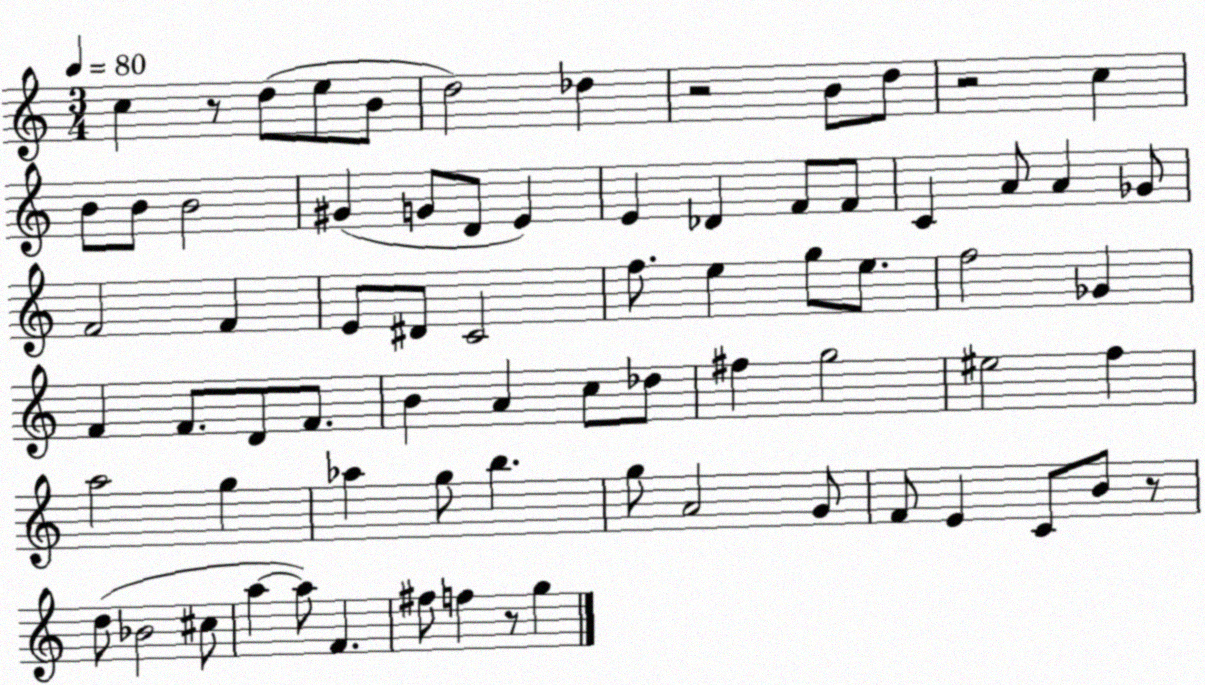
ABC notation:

X:1
T:
M:3/4
L:1/8
Q:1/4=80
K:C
c2 z (d e B | d4) _d2 | z4 B d | z4 c2 |
B B B4 | (^G2 =G D E2) | E2 _D2 F F | C2 A A2 _G |
F4 F2 | E ^D C4 | f3/2 e2 g e3/2 | f4 _G2 |
F2 F3/2 D F3/2 | B2 A2 c _d | ^f2 g4 | ^e4 f2 |
a4 g2 | _a2 g b3 | g A4 G | F E2 C B z |
(d _B4 ^c | a2- a) F3 | ^f =f2 z g2 |]